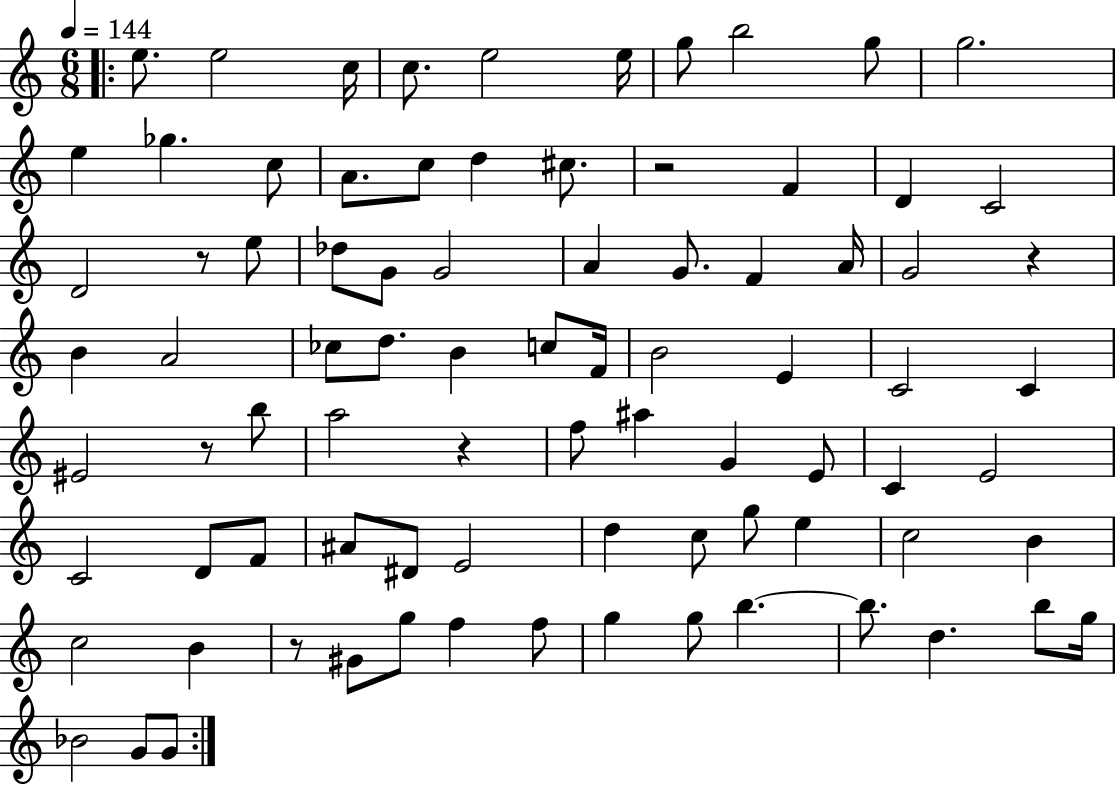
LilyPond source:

{
  \clef treble
  \numericTimeSignature
  \time 6/8
  \key c \major
  \tempo 4 = 144
  \repeat volta 2 { \bar ".|:" e''8. e''2 c''16 | c''8. e''2 e''16 | g''8 b''2 g''8 | g''2. | \break e''4 ges''4. c''8 | a'8. c''8 d''4 cis''8. | r2 f'4 | d'4 c'2 | \break d'2 r8 e''8 | des''8 g'8 g'2 | a'4 g'8. f'4 a'16 | g'2 r4 | \break b'4 a'2 | ces''8 d''8. b'4 c''8 f'16 | b'2 e'4 | c'2 c'4 | \break eis'2 r8 b''8 | a''2 r4 | f''8 ais''4 g'4 e'8 | c'4 e'2 | \break c'2 d'8 f'8 | ais'8 dis'8 e'2 | d''4 c''8 g''8 e''4 | c''2 b'4 | \break c''2 b'4 | r8 gis'8 g''8 f''4 f''8 | g''4 g''8 b''4.~ | b''8. d''4. b''8 g''16 | \break bes'2 g'8 g'8 | }
}